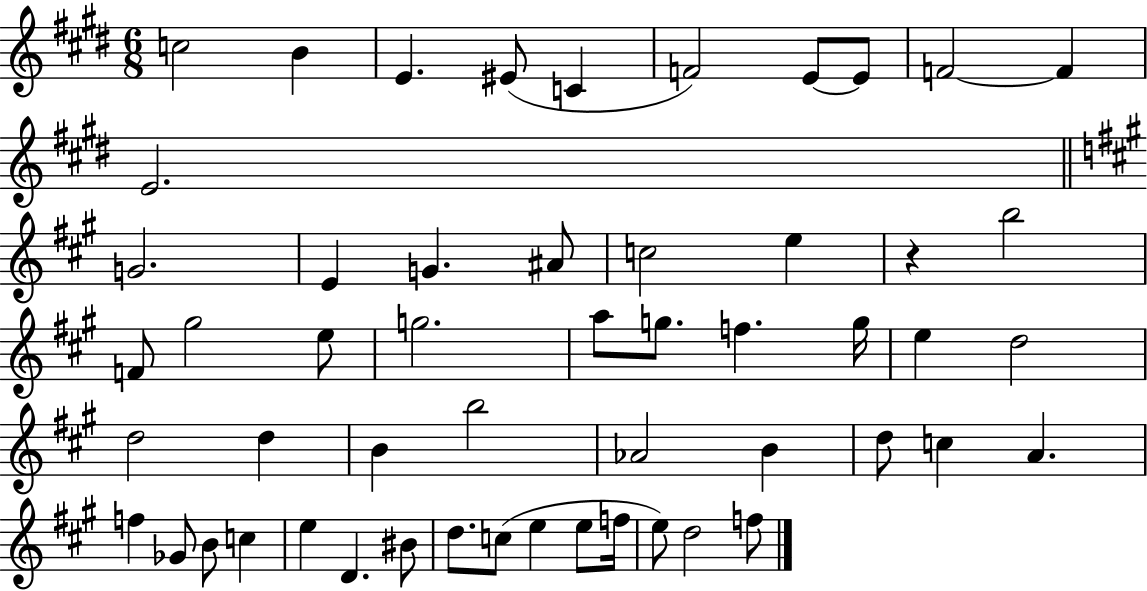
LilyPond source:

{
  \clef treble
  \numericTimeSignature
  \time 6/8
  \key e \major
  c''2 b'4 | e'4. eis'8( c'4 | f'2) e'8~ e'8 | f'2~ f'4 | \break e'2. | \bar "||" \break \key a \major g'2. | e'4 g'4. ais'8 | c''2 e''4 | r4 b''2 | \break f'8 gis''2 e''8 | g''2. | a''8 g''8. f''4. g''16 | e''4 d''2 | \break d''2 d''4 | b'4 b''2 | aes'2 b'4 | d''8 c''4 a'4. | \break f''4 ges'8 b'8 c''4 | e''4 d'4. bis'8 | d''8. c''8( e''4 e''8 f''16 | e''8) d''2 f''8 | \break \bar "|."
}